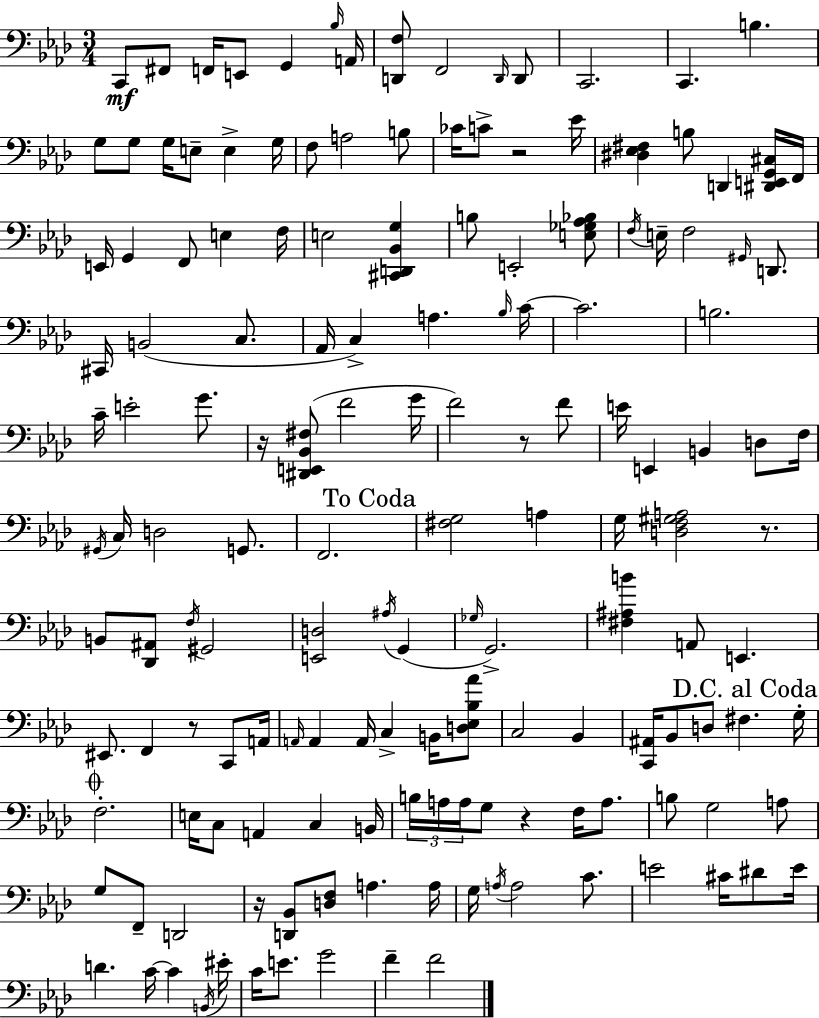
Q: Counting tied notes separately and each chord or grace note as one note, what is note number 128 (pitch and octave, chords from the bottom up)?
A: A3